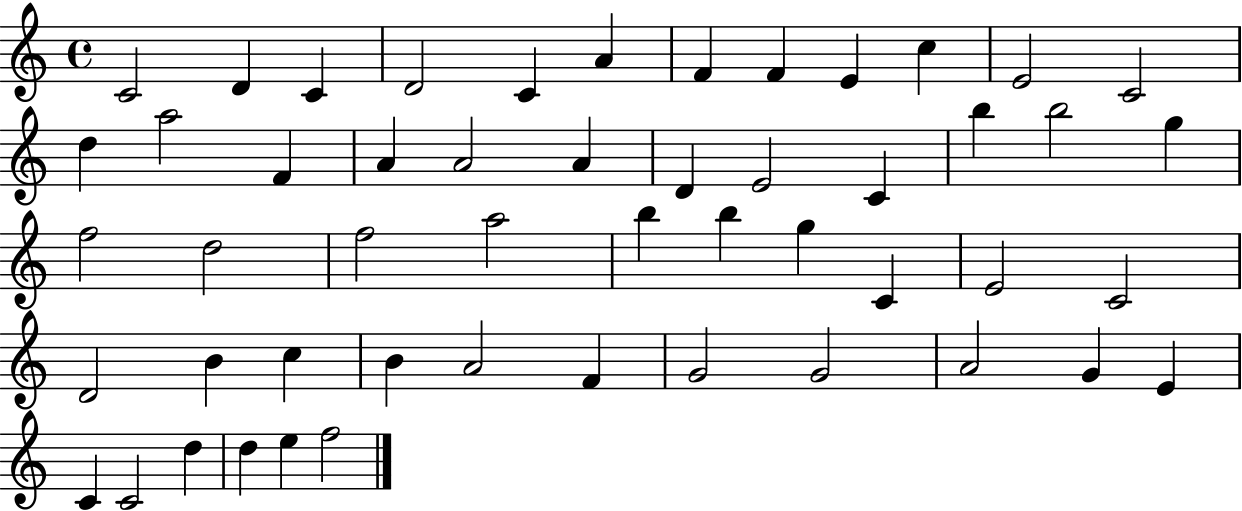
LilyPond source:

{
  \clef treble
  \time 4/4
  \defaultTimeSignature
  \key c \major
  c'2 d'4 c'4 | d'2 c'4 a'4 | f'4 f'4 e'4 c''4 | e'2 c'2 | \break d''4 a''2 f'4 | a'4 a'2 a'4 | d'4 e'2 c'4 | b''4 b''2 g''4 | \break f''2 d''2 | f''2 a''2 | b''4 b''4 g''4 c'4 | e'2 c'2 | \break d'2 b'4 c''4 | b'4 a'2 f'4 | g'2 g'2 | a'2 g'4 e'4 | \break c'4 c'2 d''4 | d''4 e''4 f''2 | \bar "|."
}